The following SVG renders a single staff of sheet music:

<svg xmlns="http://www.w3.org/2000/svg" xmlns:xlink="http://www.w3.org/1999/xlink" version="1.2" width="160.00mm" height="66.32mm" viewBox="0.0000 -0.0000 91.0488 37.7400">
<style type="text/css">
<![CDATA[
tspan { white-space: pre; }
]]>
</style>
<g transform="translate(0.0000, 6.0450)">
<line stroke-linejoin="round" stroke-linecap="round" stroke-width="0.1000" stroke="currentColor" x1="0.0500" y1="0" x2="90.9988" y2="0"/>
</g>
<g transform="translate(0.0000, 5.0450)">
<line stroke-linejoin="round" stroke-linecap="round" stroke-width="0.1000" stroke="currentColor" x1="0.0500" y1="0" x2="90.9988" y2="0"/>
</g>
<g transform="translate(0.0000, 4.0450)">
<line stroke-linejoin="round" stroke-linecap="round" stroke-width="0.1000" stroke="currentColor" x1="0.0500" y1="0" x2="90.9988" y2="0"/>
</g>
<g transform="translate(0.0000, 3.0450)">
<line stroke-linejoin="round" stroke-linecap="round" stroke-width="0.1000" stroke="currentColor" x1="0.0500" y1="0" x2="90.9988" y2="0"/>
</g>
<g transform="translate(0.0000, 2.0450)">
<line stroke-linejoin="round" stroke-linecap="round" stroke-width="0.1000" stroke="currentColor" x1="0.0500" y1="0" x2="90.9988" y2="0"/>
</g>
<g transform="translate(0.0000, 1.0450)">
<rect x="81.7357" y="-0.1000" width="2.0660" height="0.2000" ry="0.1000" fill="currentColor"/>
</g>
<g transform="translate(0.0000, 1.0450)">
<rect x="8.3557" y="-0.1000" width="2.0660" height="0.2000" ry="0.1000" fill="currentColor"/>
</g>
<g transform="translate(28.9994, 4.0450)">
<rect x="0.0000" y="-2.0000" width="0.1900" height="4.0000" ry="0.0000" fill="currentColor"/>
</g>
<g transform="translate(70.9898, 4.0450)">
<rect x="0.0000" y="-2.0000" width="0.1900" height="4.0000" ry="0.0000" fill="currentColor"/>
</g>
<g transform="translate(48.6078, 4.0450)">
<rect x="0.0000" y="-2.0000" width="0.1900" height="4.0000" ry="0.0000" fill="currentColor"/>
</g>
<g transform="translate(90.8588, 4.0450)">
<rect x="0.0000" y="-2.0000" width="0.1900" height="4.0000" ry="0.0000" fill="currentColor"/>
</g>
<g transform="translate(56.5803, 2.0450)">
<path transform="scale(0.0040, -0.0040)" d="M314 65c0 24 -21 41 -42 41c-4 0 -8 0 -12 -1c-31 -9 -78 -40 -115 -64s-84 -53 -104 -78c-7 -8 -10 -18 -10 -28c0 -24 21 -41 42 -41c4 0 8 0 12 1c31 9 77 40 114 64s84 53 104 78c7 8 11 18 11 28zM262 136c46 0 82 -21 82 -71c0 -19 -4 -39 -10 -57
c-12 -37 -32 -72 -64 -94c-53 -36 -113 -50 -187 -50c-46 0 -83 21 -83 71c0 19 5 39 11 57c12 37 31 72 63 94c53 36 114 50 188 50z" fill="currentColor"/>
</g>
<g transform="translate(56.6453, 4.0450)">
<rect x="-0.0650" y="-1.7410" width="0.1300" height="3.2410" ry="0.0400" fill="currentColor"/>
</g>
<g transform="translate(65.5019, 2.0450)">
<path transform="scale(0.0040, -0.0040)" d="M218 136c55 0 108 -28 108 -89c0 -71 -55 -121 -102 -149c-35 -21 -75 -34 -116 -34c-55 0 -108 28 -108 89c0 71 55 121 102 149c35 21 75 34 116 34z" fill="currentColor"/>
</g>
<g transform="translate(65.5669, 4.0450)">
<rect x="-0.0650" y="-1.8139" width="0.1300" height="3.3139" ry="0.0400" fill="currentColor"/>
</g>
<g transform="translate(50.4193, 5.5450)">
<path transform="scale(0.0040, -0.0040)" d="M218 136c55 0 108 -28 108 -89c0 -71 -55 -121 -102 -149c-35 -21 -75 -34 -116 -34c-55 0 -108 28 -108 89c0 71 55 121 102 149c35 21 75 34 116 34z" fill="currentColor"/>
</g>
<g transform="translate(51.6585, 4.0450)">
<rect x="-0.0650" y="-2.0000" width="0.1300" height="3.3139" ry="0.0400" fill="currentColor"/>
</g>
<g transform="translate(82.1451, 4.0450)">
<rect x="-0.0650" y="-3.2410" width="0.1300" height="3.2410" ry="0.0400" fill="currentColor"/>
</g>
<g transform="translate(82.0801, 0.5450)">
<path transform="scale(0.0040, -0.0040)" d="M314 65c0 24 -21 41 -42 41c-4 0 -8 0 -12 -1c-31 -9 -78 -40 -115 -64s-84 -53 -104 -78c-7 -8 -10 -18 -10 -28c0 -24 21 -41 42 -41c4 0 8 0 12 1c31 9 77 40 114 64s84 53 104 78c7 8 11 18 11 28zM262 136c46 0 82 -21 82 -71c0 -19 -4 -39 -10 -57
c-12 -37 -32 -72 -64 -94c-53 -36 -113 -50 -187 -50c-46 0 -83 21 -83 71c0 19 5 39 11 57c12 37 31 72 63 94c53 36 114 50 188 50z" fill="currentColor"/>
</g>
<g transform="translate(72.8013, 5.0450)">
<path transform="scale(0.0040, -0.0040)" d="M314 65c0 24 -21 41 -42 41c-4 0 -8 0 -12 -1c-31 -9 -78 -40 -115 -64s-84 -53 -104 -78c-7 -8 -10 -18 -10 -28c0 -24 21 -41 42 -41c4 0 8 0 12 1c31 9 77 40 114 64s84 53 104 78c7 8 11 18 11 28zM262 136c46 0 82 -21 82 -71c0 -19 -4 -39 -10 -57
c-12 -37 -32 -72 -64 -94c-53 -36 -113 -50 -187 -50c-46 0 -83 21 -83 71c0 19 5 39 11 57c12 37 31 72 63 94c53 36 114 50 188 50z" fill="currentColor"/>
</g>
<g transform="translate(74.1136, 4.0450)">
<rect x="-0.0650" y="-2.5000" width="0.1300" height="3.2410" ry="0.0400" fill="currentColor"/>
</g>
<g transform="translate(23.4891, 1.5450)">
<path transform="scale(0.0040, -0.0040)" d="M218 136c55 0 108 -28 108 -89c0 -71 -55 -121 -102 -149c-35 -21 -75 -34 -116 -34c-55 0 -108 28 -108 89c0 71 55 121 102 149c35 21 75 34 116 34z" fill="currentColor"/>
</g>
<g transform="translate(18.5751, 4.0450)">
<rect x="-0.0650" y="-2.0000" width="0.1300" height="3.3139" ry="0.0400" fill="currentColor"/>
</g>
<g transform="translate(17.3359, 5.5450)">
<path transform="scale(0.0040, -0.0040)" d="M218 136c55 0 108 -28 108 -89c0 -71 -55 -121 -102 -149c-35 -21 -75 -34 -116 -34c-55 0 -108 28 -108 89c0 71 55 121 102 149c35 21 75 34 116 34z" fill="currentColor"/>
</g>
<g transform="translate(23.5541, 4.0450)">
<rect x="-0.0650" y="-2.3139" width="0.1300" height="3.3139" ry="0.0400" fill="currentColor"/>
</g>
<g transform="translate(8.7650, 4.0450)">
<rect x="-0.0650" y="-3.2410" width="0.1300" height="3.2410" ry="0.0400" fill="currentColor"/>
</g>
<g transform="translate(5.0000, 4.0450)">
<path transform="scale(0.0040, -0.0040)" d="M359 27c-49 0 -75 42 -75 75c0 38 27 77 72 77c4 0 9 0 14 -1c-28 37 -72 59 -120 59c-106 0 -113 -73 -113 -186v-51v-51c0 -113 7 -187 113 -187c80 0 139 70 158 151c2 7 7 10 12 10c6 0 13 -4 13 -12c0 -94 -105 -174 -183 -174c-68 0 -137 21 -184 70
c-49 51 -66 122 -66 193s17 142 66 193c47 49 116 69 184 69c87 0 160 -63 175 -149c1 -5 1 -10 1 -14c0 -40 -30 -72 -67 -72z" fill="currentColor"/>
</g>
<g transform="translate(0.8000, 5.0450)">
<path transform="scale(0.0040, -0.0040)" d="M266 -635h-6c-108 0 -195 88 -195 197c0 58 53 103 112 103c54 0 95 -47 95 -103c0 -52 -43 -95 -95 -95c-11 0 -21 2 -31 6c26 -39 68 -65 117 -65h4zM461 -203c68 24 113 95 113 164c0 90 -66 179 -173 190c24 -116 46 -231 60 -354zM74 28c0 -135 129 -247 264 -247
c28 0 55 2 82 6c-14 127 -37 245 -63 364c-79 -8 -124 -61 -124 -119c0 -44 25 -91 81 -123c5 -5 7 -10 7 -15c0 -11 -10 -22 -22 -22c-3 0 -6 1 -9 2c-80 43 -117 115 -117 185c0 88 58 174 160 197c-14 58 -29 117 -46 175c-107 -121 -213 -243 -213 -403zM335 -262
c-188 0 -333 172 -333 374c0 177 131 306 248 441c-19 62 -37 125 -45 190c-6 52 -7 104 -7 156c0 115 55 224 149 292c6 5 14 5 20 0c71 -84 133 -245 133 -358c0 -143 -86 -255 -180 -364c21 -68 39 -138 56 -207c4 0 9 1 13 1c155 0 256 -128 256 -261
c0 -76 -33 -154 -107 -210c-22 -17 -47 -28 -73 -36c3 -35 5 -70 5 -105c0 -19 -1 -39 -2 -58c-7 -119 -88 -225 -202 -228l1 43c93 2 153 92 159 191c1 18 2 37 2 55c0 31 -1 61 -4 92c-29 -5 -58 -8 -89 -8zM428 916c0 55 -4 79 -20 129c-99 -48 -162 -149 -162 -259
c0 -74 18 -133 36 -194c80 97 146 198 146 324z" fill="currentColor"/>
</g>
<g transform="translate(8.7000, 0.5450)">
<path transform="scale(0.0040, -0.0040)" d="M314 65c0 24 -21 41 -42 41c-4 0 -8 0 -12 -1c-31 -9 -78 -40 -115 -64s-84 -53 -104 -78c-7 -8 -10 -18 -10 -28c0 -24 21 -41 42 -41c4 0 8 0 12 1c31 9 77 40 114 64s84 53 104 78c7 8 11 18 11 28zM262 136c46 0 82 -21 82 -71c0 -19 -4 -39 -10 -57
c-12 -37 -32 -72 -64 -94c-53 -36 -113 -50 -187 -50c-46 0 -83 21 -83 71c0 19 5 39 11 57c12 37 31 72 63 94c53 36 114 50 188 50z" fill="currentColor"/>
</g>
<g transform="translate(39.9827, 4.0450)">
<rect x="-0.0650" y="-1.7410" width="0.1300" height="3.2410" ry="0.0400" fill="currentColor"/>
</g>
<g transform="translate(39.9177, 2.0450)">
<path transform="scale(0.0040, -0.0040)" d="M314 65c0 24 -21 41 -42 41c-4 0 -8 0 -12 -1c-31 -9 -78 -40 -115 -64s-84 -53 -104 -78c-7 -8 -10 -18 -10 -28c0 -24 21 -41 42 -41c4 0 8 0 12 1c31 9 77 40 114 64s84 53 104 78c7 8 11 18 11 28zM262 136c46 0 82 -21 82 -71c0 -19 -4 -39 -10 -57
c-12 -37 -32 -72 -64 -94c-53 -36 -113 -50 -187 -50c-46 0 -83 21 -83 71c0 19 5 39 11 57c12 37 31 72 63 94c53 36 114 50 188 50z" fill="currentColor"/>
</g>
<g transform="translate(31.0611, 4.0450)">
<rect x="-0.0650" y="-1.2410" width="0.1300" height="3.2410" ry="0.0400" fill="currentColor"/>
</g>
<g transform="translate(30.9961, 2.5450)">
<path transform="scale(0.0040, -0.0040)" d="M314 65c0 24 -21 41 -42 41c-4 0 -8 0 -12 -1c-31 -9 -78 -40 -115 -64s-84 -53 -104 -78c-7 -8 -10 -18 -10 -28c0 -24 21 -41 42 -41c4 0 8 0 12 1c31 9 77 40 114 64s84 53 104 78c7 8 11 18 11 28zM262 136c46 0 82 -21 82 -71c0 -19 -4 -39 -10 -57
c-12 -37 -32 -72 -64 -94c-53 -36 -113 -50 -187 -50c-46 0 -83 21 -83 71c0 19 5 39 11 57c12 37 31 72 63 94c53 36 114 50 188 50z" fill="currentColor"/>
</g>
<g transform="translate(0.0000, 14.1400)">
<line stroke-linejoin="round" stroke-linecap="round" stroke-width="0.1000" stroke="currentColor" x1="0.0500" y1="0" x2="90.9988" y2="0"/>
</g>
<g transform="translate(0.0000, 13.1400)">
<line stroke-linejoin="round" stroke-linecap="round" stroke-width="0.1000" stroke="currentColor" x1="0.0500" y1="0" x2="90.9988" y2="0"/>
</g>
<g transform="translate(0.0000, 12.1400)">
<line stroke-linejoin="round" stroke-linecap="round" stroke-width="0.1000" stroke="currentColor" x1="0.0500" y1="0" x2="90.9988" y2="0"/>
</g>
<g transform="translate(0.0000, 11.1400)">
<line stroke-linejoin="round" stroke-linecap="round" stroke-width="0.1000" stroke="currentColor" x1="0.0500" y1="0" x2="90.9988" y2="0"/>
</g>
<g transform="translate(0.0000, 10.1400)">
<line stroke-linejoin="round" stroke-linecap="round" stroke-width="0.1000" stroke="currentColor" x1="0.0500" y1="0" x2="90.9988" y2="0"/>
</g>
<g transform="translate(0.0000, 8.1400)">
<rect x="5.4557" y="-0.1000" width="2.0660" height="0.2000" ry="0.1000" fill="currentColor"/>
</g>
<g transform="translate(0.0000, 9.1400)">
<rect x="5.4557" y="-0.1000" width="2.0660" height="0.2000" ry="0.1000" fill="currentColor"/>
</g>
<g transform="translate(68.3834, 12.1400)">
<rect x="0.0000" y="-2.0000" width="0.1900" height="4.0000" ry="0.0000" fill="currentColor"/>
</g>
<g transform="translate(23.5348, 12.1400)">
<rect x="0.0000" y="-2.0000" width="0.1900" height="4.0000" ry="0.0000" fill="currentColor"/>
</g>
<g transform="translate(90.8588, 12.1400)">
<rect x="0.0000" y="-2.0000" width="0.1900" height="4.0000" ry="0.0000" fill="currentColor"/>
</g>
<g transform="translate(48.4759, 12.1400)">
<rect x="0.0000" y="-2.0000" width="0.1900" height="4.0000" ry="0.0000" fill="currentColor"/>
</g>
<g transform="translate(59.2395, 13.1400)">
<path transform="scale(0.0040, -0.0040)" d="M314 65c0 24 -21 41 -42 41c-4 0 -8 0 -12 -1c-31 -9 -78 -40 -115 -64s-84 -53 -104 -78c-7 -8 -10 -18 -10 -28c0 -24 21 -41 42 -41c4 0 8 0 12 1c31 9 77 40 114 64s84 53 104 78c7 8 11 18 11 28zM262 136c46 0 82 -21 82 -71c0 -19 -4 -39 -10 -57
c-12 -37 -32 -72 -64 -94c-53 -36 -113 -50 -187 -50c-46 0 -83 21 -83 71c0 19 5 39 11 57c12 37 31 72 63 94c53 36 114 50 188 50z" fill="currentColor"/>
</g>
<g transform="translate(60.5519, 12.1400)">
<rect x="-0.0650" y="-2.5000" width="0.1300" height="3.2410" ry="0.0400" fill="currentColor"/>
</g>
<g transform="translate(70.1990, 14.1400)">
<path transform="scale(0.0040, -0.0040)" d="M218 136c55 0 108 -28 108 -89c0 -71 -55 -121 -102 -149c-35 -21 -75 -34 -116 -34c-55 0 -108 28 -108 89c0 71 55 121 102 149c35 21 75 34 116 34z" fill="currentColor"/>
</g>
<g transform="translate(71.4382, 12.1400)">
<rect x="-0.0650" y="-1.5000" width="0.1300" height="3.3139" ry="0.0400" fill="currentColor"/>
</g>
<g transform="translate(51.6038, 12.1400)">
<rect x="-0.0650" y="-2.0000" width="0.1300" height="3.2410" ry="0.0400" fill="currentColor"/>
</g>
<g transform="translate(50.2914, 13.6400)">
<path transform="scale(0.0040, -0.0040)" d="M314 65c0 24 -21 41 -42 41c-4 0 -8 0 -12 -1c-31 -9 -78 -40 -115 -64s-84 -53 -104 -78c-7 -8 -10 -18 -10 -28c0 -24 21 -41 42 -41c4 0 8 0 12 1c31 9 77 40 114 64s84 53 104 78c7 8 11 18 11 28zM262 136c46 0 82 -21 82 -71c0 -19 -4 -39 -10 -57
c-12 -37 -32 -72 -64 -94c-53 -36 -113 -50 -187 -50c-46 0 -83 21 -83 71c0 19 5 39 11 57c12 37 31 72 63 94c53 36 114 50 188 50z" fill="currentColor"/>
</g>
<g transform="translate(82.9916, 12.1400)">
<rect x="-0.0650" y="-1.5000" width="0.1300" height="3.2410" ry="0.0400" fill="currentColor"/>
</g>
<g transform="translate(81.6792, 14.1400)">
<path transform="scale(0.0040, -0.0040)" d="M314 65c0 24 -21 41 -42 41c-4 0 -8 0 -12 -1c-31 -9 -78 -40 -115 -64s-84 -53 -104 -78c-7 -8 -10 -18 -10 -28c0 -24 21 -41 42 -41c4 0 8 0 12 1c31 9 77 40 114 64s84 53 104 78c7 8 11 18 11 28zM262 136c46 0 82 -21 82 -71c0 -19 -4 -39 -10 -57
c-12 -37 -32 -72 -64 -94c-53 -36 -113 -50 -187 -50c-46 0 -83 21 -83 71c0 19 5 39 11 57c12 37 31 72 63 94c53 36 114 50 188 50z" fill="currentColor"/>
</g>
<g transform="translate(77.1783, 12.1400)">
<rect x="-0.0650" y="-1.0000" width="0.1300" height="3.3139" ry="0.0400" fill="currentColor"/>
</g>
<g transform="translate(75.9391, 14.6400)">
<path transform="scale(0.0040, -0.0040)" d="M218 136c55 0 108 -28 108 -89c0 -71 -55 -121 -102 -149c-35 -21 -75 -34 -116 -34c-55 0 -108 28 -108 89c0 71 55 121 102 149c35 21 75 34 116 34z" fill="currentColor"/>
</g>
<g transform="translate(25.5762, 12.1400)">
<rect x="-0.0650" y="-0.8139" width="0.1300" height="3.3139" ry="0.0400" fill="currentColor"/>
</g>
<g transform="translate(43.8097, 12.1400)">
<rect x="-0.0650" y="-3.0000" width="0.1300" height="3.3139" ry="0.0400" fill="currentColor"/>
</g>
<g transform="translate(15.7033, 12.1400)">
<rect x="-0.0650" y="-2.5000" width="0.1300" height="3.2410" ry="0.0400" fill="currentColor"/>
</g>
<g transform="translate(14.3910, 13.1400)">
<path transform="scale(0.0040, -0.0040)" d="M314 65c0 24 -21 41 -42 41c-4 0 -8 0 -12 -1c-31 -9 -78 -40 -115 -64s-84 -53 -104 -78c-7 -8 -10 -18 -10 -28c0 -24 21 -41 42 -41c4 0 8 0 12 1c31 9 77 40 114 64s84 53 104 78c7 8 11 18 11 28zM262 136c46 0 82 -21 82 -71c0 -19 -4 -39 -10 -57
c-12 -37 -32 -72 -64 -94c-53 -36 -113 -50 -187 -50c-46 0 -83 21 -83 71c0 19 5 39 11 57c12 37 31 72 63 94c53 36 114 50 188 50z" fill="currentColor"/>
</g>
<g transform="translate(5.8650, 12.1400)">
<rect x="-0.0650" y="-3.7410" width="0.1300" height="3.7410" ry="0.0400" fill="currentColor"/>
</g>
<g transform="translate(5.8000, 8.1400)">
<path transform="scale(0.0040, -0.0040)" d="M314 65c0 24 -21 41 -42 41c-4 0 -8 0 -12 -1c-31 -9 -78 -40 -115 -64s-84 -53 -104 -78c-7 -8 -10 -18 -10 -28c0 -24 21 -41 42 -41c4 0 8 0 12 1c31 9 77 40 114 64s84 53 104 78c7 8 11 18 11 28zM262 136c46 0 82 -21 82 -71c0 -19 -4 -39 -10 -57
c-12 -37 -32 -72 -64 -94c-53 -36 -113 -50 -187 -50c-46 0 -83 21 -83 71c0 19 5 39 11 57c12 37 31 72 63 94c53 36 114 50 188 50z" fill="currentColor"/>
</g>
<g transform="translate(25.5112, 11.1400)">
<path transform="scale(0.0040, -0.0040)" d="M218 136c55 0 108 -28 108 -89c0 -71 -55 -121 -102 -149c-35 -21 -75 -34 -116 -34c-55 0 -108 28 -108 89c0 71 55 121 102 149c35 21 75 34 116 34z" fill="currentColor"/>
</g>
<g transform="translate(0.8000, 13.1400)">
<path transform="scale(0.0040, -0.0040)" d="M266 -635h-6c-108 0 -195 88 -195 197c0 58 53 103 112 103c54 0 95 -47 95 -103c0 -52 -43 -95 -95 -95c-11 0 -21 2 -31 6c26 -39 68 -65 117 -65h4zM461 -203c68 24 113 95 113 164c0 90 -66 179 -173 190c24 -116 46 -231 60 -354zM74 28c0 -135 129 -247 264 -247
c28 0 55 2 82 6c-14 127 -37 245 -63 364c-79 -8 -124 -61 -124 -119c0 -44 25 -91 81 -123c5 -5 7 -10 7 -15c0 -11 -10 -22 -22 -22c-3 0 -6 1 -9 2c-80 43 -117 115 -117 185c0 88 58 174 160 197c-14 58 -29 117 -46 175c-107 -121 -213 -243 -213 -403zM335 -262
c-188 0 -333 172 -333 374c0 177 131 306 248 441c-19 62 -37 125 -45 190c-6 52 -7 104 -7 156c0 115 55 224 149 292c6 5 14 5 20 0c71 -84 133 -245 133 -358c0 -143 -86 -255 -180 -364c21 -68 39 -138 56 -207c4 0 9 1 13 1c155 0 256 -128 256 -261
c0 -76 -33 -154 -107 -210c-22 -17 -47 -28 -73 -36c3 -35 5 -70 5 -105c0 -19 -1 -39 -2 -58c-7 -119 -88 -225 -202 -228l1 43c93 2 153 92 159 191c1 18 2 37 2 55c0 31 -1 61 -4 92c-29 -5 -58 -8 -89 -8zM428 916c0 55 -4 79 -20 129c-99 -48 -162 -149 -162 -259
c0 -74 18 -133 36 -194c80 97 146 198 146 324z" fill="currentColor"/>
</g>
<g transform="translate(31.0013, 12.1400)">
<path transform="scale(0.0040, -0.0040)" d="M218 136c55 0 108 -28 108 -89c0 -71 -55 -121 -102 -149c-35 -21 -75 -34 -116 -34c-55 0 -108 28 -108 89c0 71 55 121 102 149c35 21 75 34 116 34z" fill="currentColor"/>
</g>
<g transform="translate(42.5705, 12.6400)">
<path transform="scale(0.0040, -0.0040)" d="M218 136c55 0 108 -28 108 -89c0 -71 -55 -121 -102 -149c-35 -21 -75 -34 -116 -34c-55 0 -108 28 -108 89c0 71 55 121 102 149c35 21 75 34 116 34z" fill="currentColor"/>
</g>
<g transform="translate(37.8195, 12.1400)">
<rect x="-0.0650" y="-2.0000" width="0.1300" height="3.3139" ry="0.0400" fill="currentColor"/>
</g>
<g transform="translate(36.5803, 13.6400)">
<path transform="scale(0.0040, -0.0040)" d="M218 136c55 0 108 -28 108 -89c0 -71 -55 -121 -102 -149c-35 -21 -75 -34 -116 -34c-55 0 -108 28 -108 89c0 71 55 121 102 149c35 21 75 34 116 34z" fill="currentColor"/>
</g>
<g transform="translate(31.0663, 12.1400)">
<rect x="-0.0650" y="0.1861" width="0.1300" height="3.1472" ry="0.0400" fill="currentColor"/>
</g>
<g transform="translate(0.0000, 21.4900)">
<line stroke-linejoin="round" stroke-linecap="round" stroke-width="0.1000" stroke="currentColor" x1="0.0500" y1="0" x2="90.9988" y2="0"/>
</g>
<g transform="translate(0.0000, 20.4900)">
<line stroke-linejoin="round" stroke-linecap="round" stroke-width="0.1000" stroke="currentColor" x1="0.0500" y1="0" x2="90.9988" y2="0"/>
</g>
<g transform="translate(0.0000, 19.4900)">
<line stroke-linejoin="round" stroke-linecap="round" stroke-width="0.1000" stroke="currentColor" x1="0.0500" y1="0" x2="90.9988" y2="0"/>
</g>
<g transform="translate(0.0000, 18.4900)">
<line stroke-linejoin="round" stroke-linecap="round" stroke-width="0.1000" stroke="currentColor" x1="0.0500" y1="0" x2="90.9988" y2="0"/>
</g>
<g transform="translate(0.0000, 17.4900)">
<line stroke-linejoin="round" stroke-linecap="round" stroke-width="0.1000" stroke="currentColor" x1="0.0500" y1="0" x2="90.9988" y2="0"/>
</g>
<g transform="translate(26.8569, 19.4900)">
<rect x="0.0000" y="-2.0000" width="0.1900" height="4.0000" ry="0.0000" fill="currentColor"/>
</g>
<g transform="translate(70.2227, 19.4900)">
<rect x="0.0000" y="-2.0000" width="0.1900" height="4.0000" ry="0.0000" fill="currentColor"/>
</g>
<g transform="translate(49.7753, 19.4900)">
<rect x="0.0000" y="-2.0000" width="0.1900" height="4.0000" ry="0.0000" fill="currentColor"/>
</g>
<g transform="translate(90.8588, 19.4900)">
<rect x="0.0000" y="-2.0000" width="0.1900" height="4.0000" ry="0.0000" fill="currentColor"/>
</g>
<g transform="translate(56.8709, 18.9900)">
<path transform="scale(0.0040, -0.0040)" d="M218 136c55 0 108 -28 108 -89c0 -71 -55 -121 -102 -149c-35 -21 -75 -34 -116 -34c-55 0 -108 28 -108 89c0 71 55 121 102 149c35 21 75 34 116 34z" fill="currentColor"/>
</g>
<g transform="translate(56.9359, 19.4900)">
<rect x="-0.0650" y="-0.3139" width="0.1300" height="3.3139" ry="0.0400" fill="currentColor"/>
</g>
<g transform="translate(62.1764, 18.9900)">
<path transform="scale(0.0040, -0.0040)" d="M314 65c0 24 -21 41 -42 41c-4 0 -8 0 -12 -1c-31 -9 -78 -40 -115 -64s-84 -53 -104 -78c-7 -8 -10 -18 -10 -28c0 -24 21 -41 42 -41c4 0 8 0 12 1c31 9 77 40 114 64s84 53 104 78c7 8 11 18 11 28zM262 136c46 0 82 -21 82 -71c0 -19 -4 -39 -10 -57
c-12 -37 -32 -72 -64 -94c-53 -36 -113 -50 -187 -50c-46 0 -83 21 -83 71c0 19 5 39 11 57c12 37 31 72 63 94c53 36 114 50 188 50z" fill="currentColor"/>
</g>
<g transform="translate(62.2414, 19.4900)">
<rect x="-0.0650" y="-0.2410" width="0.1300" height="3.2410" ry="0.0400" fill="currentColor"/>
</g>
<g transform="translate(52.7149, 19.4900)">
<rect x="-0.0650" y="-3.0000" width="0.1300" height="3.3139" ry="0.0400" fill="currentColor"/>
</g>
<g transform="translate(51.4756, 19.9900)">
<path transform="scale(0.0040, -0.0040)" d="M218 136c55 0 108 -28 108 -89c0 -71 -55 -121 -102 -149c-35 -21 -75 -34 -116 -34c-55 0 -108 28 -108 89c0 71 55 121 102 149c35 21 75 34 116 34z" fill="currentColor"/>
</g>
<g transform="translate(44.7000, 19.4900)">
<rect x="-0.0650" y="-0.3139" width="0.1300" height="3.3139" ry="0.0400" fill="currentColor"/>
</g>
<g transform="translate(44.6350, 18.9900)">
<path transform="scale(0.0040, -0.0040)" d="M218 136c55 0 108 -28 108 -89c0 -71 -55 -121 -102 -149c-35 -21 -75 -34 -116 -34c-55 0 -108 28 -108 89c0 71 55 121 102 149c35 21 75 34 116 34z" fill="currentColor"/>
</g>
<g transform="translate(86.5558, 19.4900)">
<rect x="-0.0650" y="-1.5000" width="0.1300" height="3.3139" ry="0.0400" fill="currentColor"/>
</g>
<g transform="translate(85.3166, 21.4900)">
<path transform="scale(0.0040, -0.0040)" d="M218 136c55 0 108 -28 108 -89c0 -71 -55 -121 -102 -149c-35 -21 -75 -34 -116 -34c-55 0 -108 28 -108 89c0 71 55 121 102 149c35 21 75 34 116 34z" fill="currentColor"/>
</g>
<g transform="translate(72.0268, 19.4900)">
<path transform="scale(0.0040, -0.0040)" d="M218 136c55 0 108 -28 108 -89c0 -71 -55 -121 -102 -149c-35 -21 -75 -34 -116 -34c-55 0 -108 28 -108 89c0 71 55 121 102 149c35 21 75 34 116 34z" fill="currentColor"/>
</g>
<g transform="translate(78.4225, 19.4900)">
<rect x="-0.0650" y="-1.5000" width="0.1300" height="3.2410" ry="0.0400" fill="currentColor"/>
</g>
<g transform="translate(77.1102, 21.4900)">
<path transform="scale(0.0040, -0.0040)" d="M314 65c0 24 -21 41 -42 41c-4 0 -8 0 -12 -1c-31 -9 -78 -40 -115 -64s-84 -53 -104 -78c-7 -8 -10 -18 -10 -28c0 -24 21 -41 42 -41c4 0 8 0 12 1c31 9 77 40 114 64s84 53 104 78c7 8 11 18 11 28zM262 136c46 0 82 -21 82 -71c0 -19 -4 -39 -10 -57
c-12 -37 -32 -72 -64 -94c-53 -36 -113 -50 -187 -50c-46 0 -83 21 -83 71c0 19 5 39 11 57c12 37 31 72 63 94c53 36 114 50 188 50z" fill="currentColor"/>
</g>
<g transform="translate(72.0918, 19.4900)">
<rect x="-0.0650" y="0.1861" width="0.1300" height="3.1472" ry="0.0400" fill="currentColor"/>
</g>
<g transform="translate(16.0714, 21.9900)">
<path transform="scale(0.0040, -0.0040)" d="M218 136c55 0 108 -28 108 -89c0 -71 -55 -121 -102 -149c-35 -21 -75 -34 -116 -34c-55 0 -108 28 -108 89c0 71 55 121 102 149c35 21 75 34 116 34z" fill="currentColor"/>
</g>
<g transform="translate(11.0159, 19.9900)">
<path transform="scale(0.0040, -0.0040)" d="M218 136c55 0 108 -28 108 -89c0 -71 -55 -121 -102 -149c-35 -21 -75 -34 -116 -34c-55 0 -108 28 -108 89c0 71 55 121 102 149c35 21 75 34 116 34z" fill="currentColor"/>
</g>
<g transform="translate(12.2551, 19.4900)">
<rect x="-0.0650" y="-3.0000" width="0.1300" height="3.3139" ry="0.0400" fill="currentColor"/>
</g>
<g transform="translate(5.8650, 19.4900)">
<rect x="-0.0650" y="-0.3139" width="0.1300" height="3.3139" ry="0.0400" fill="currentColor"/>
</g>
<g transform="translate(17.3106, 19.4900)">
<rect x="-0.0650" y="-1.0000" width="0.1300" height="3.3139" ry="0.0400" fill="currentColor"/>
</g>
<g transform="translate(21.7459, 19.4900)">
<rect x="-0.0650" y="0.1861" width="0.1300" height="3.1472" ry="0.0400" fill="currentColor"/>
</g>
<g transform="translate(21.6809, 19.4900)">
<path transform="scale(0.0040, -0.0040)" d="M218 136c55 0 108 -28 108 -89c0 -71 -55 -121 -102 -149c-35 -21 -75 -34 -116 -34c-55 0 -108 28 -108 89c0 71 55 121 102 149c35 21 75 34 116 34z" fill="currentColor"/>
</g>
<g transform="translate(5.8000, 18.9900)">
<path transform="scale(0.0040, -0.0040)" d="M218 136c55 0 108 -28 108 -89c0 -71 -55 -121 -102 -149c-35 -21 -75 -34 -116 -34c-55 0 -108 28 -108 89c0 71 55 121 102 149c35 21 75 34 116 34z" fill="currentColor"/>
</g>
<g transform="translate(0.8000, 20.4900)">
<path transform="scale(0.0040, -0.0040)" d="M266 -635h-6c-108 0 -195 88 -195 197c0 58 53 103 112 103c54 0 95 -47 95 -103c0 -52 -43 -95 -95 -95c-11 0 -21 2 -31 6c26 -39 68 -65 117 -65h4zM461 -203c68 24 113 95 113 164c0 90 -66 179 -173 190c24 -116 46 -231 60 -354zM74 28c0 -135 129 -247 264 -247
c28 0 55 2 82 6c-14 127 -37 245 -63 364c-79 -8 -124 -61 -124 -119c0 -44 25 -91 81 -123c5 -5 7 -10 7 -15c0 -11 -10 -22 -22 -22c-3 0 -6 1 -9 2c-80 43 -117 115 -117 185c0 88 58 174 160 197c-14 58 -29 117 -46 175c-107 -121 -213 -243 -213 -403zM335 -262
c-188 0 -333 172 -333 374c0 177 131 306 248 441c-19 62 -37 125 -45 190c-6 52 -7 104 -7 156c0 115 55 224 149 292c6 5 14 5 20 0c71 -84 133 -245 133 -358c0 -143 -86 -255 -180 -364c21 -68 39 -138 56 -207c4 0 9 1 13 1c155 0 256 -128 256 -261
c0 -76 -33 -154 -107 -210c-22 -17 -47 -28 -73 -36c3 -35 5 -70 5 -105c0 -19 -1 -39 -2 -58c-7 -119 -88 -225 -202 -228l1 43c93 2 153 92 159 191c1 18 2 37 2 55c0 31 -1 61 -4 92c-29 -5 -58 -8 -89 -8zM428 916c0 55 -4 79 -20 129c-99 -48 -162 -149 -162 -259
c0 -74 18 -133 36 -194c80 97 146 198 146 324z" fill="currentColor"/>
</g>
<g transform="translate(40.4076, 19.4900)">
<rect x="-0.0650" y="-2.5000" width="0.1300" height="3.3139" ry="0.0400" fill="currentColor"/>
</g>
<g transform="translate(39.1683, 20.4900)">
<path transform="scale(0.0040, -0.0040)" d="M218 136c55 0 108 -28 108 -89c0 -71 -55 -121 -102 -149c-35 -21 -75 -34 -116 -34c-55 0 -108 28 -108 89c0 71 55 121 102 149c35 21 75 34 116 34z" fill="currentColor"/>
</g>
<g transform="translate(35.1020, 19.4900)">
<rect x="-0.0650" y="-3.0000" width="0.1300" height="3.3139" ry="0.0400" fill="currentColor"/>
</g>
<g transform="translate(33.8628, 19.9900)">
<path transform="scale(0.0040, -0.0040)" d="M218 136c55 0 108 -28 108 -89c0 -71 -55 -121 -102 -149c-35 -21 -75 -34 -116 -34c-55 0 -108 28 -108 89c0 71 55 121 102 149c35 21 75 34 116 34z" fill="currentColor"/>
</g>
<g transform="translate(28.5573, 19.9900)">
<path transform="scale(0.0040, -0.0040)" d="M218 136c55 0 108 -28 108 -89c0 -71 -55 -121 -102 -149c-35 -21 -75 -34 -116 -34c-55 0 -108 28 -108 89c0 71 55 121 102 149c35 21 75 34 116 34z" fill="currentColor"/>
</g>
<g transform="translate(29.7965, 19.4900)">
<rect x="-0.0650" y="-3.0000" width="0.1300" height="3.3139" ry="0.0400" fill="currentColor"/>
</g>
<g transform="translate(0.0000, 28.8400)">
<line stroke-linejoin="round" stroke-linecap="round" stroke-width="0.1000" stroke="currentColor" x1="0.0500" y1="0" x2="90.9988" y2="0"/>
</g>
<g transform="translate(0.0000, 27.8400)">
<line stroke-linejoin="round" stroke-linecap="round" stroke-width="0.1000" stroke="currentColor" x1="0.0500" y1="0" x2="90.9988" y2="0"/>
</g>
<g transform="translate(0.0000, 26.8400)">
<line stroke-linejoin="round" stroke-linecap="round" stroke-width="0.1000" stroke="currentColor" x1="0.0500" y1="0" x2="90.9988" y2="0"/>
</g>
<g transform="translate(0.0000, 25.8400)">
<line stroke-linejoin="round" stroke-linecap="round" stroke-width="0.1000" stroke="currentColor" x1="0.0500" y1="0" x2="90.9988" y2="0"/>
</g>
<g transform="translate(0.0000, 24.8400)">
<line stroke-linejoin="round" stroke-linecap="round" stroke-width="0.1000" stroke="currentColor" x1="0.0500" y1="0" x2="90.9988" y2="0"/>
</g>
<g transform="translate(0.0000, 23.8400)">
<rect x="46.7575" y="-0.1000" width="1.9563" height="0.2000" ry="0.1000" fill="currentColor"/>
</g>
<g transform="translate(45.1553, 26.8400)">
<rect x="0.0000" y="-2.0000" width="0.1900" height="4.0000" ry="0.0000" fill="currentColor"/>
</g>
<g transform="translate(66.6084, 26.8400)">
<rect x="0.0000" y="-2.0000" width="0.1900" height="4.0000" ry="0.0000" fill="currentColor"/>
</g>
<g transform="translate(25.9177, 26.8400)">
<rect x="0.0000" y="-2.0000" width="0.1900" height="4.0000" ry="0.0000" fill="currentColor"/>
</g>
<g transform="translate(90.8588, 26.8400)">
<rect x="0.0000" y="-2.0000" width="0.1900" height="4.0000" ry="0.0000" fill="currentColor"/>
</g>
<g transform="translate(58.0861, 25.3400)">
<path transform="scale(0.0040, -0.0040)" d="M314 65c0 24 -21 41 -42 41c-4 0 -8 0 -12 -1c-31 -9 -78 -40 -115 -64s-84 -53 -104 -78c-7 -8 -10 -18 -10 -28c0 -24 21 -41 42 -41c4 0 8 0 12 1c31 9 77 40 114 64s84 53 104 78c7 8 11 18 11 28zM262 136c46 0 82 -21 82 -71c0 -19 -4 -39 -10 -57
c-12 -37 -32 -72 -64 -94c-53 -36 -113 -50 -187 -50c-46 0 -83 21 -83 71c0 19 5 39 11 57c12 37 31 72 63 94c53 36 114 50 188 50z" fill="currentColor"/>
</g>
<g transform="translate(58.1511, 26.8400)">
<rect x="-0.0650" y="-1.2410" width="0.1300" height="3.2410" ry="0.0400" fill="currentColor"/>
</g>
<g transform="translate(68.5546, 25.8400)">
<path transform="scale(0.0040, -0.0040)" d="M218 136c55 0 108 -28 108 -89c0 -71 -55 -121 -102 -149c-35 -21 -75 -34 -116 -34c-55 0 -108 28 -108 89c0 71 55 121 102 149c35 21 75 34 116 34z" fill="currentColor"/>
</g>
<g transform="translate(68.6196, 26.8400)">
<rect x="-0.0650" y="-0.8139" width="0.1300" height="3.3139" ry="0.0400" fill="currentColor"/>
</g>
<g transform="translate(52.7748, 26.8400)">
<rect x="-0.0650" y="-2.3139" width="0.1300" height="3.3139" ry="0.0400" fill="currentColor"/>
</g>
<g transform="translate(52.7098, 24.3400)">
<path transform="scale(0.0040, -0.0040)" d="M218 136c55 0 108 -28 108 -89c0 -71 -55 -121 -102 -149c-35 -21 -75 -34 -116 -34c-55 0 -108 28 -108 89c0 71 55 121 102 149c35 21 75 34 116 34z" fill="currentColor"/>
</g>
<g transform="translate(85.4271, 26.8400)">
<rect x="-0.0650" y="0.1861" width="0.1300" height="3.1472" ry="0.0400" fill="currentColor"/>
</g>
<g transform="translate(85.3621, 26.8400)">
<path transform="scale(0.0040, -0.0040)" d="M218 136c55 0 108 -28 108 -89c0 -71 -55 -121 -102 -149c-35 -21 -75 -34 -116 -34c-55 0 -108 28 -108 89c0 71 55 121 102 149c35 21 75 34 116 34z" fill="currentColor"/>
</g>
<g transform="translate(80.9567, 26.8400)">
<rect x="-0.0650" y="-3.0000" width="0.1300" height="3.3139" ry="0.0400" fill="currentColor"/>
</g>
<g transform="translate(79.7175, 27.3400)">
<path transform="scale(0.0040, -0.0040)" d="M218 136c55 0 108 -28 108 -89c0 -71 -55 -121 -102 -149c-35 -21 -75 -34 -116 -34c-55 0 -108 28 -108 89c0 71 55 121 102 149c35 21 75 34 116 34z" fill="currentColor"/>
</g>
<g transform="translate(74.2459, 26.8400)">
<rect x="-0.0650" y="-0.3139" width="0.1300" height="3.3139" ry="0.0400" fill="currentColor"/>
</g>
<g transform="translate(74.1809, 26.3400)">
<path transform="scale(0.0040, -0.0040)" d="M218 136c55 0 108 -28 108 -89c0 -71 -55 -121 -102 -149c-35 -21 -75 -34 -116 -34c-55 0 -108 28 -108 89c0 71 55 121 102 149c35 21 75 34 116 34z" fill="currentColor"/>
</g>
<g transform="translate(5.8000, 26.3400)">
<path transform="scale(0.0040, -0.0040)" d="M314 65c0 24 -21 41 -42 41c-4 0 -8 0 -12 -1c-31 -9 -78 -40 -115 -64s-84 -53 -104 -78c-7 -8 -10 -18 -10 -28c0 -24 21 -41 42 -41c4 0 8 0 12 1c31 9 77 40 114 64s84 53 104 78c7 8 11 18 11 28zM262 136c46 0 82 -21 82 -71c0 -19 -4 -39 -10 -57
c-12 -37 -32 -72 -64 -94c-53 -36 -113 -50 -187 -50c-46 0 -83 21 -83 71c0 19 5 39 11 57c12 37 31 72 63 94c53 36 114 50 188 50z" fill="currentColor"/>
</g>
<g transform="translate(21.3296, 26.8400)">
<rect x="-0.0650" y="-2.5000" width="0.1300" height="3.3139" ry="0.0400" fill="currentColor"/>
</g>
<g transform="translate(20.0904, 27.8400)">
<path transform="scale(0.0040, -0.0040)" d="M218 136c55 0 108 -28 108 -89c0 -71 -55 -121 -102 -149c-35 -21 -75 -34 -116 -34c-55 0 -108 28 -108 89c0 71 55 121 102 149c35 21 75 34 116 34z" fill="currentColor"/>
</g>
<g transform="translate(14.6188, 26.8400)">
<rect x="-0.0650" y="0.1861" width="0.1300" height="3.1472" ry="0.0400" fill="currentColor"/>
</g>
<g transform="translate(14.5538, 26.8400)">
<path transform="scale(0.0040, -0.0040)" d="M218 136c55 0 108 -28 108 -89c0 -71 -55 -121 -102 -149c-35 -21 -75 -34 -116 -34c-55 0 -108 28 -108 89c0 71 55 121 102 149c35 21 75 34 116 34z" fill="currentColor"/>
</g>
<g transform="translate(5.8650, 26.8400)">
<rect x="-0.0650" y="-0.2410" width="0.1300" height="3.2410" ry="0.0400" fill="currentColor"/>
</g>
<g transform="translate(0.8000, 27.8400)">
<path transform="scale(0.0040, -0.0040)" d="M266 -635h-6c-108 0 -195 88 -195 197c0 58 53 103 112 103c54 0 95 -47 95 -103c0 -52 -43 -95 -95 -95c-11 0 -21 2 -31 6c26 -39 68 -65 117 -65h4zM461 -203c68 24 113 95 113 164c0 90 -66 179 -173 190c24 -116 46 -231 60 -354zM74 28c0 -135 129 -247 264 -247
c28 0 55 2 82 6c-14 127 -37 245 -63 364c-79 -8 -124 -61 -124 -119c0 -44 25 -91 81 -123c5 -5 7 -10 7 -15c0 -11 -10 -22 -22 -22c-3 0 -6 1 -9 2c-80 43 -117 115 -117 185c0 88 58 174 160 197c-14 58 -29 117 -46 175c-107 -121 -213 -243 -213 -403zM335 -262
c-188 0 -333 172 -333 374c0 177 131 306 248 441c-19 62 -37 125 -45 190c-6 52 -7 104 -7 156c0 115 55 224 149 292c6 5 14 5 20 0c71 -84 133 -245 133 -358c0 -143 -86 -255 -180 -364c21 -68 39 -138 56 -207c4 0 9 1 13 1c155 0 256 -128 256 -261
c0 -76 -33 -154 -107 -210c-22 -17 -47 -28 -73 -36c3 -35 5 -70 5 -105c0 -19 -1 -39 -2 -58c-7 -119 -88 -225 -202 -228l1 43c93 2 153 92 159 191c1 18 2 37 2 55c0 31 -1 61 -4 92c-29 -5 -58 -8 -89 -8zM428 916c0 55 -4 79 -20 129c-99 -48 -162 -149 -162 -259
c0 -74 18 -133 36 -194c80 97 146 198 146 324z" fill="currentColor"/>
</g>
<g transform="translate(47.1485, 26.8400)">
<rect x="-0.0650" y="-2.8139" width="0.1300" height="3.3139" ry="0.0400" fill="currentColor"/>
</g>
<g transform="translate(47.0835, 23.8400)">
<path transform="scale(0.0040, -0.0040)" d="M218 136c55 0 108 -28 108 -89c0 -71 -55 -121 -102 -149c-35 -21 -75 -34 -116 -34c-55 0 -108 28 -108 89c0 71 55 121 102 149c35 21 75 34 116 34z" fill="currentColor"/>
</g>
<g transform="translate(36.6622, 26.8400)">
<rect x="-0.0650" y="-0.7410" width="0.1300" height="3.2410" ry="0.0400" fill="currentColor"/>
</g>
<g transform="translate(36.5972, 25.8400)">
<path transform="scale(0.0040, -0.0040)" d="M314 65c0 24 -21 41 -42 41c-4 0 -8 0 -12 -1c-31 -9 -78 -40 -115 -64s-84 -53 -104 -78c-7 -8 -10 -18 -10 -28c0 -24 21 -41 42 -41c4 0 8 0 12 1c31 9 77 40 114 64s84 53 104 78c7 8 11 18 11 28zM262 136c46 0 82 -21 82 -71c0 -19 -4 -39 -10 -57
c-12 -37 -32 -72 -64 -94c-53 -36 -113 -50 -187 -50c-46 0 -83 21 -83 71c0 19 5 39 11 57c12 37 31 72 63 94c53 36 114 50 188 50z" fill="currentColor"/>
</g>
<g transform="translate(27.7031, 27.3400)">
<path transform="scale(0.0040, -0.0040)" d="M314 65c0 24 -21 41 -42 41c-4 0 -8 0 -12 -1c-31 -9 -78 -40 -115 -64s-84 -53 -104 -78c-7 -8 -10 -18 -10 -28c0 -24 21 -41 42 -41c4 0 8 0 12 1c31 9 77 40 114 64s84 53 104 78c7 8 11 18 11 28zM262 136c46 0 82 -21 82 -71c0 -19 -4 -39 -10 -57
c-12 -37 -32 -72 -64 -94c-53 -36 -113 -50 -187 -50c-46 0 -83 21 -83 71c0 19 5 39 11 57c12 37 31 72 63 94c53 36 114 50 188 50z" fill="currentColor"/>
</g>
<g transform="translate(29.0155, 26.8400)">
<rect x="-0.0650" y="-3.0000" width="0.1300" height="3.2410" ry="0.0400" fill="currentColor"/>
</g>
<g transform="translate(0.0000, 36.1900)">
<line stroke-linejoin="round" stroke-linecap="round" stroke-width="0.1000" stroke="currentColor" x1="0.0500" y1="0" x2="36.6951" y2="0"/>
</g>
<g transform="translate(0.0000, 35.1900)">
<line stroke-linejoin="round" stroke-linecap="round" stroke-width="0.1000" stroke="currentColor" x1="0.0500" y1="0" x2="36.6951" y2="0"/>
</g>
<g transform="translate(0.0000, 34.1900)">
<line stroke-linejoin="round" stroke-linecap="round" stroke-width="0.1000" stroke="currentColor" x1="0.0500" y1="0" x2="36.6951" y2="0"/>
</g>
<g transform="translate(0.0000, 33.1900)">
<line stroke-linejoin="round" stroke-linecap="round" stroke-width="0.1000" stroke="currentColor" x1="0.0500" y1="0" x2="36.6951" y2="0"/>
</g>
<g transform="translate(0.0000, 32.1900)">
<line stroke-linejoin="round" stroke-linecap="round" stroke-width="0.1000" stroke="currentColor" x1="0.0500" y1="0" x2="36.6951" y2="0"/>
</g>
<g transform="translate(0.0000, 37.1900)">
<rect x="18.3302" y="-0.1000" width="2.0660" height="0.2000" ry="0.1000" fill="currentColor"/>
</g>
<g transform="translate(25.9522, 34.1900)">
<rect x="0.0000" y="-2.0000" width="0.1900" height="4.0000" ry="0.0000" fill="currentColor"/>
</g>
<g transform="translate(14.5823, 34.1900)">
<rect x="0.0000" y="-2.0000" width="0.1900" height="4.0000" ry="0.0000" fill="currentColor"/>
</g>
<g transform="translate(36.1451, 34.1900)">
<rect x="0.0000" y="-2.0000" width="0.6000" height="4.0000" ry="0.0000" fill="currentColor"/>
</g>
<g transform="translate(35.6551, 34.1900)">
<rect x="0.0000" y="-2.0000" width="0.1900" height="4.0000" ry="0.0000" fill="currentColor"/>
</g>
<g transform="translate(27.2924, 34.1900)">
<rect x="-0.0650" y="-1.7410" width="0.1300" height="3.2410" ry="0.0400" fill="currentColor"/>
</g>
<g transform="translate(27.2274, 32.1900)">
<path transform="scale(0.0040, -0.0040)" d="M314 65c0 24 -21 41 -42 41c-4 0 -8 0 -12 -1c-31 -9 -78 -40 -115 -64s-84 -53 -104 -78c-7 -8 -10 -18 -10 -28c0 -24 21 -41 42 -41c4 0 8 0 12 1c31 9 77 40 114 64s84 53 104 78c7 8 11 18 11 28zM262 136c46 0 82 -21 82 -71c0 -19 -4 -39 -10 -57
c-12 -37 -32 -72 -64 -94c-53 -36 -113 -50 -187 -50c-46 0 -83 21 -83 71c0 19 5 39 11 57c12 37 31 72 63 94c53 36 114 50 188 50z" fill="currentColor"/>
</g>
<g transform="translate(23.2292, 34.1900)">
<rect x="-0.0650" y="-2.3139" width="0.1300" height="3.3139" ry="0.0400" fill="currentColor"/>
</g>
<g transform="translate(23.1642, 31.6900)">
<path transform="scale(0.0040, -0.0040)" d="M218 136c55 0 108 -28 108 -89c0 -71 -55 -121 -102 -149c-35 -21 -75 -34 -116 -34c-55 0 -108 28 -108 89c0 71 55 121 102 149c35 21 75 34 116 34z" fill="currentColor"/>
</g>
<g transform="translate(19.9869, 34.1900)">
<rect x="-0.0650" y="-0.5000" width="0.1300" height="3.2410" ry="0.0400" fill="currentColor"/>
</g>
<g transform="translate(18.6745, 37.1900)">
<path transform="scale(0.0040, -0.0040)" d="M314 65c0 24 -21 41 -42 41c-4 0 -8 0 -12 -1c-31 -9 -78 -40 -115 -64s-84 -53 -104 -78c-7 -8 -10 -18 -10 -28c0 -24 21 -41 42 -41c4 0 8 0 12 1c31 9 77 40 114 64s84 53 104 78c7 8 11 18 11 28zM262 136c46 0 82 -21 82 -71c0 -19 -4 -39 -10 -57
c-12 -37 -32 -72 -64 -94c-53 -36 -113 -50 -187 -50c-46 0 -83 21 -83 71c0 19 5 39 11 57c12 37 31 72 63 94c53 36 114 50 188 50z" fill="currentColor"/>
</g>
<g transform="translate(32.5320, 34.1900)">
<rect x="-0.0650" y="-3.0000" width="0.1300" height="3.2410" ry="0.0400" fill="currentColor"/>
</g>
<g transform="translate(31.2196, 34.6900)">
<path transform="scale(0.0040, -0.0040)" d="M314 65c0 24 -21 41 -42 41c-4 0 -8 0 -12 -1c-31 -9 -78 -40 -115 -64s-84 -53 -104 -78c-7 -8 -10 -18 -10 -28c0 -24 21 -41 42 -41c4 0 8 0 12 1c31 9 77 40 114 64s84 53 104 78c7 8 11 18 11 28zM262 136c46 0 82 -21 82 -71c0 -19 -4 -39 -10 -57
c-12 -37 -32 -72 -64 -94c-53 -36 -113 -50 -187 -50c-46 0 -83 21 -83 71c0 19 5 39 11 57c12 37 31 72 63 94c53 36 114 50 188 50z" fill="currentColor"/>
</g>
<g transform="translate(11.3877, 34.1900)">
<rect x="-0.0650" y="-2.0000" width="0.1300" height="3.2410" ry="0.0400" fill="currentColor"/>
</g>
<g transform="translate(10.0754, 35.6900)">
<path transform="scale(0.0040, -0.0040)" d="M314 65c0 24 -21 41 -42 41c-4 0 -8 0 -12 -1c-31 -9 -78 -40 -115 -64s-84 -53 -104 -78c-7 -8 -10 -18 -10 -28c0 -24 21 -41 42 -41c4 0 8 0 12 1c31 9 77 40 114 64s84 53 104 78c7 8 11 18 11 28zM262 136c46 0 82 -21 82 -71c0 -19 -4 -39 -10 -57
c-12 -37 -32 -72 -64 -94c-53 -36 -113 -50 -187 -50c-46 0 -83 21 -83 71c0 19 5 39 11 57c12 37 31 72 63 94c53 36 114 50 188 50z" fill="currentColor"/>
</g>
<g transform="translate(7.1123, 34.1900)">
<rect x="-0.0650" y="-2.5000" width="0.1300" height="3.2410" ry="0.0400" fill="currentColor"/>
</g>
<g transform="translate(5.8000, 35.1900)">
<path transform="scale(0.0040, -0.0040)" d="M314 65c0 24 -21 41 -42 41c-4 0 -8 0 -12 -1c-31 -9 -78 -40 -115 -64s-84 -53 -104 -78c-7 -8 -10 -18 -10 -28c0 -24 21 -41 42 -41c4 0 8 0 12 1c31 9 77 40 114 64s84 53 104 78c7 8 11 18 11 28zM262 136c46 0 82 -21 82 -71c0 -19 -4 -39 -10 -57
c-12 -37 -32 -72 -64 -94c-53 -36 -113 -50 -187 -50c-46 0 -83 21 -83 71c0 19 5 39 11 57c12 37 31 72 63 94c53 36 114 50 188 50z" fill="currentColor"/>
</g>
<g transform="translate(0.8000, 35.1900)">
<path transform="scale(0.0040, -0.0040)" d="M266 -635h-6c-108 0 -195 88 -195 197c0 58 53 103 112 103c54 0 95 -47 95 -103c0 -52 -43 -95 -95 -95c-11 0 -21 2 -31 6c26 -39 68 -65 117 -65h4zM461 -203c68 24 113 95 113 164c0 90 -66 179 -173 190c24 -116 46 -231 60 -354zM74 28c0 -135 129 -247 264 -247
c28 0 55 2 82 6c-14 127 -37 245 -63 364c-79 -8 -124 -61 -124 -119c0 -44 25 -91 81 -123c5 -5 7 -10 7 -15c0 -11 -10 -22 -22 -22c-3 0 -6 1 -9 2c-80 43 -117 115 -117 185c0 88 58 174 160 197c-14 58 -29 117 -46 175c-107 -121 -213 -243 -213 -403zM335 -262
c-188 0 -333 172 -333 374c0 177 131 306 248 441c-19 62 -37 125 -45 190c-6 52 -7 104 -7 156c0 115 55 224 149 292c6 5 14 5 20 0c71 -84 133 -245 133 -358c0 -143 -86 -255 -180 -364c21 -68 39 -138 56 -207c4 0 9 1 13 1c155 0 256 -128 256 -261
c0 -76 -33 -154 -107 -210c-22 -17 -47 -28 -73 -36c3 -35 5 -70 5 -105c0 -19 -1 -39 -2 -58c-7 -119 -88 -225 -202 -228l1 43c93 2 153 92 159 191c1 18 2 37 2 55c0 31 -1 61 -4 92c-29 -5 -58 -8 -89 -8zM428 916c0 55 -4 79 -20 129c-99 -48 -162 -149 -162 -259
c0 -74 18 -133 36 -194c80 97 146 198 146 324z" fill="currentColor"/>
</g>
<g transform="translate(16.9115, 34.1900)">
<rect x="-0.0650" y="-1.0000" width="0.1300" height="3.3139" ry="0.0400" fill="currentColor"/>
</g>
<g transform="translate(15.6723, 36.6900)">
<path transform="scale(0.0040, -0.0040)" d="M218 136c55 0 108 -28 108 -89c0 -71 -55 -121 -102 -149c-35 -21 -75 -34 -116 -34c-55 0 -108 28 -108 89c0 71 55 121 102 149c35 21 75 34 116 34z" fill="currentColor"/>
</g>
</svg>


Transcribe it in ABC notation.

X:1
T:
M:C
L:1/8
K:C
b4 F2 g2 | e4 f4 | F2 f4 f2 | G4 b4 |
c'4 G4 | d2 B2 F2 A2 | F4 G4 | E2 D2 E4 |
c2 A2 D2 B2 | A2 A2 G2 c2 | A2 c2 c4 | B2 E4 E2 |
c4 B2 G2 | A4 d4 | a2 g2 e4 | d2 c2 A2 B2 |
G4 F4 | D2 C4 g2 | f4 A4 |]